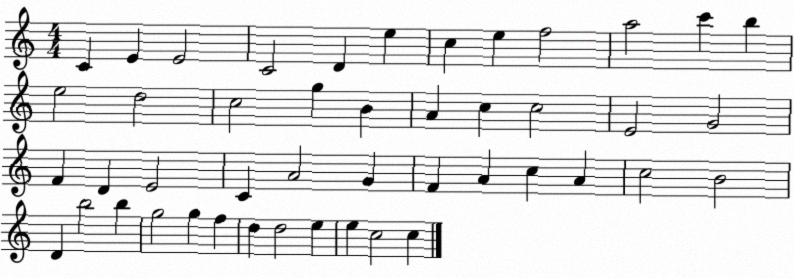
X:1
T:
M:4/4
L:1/8
K:C
C2 E2 E4 | C4 D2 e2 | c2 e2 f4 | a4 c'2 b2 |
e4 d4 | c4 g2 B2 | A2 c2 c4 | E4 G4 |
F2 D2 E4 | C2 A4 G2 | F2 A2 c2 A2 | c4 B4 |
D2 b4 b2 | g4 g2 f2 | d2 d4 e2 | e2 c4 c2 |]